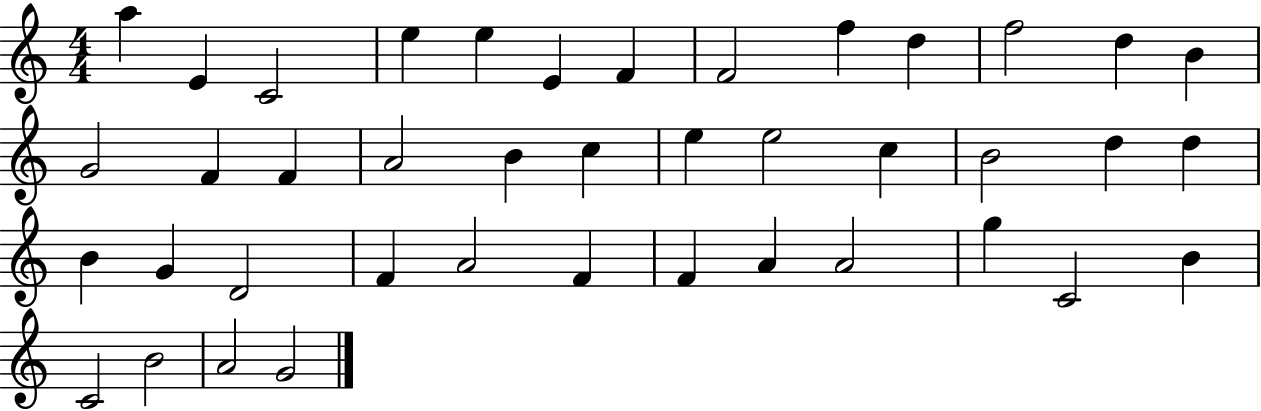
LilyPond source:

{
  \clef treble
  \numericTimeSignature
  \time 4/4
  \key c \major
  a''4 e'4 c'2 | e''4 e''4 e'4 f'4 | f'2 f''4 d''4 | f''2 d''4 b'4 | \break g'2 f'4 f'4 | a'2 b'4 c''4 | e''4 e''2 c''4 | b'2 d''4 d''4 | \break b'4 g'4 d'2 | f'4 a'2 f'4 | f'4 a'4 a'2 | g''4 c'2 b'4 | \break c'2 b'2 | a'2 g'2 | \bar "|."
}